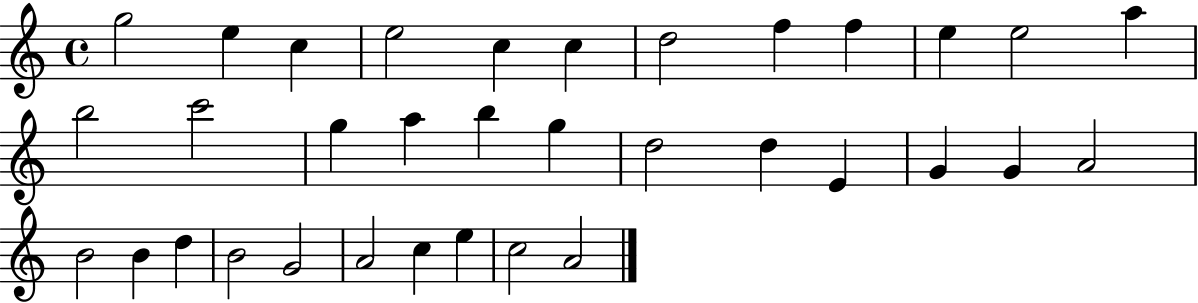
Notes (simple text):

G5/h E5/q C5/q E5/h C5/q C5/q D5/h F5/q F5/q E5/q E5/h A5/q B5/h C6/h G5/q A5/q B5/q G5/q D5/h D5/q E4/q G4/q G4/q A4/h B4/h B4/q D5/q B4/h G4/h A4/h C5/q E5/q C5/h A4/h